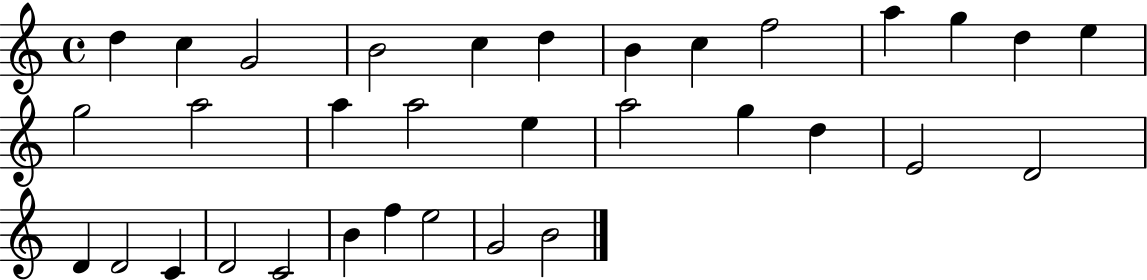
D5/q C5/q G4/h B4/h C5/q D5/q B4/q C5/q F5/h A5/q G5/q D5/q E5/q G5/h A5/h A5/q A5/h E5/q A5/h G5/q D5/q E4/h D4/h D4/q D4/h C4/q D4/h C4/h B4/q F5/q E5/h G4/h B4/h